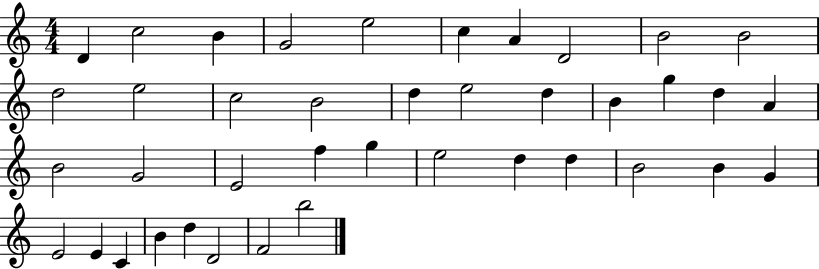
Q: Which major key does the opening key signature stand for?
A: C major